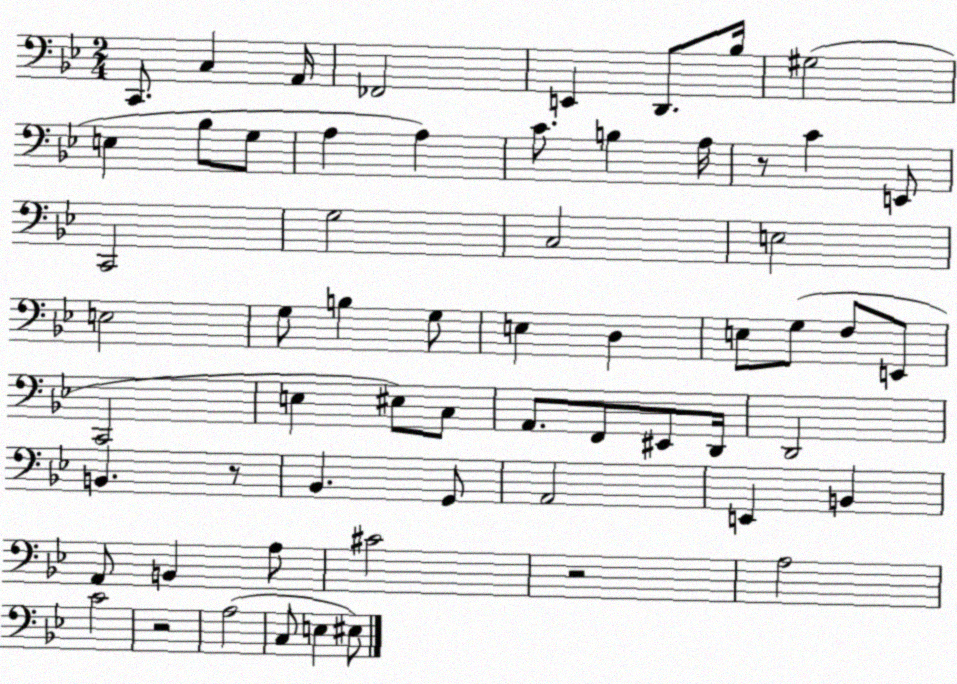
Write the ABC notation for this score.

X:1
T:
M:2/4
L:1/8
K:Bb clef=bass
C,,3/2 C,2 A,,/2 | _F,,4 | =E,,2 D,,3/2 B,/2 | (^G,4 |
=E,2 B, G, | A,2 A,2) | C3/2 =B,2 A,/2 | z C2 =E,, |
C,,4 | G,4 | C,4 | =E,4 |
=E,4 | G, =B,2 G, | =E,2 D,2 | =E, (G, F, =E,, |
C,,4 | =E,2 ^E,) C, | A,,3/2 F,, ^E,, D,,/2 | D,,4 |
=B,,3 z | B,,3 G,, | A,,4 | =E,,2 =B,,2 |
A,, =B,,2 A, | ^C4 | z4 | A,4 |
C4 | z4 | (A,4 | C, =E,2 ^E,) |]